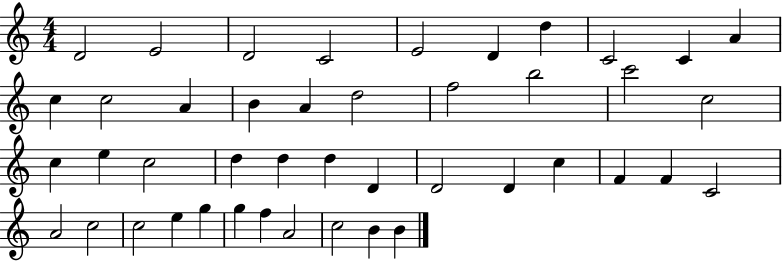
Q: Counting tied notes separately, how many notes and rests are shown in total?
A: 44